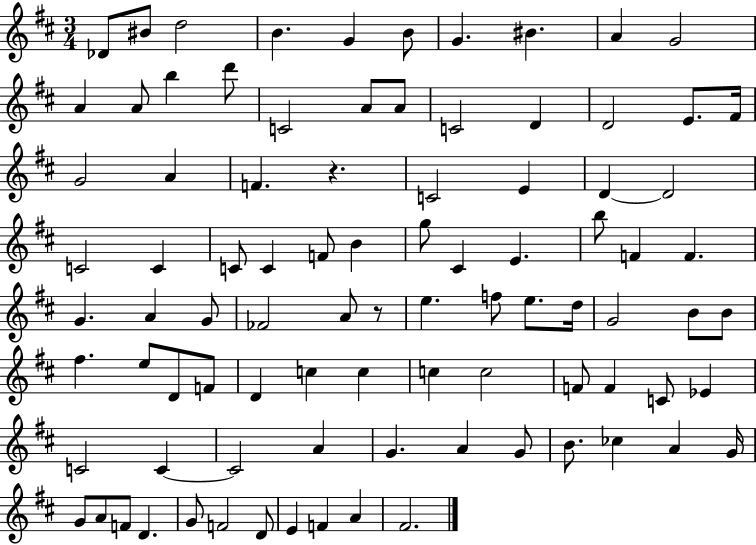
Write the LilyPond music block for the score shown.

{
  \clef treble
  \numericTimeSignature
  \time 3/4
  \key d \major
  des'8 bis'8 d''2 | b'4. g'4 b'8 | g'4. bis'4. | a'4 g'2 | \break a'4 a'8 b''4 d'''8 | c'2 a'8 a'8 | c'2 d'4 | d'2 e'8. fis'16 | \break g'2 a'4 | f'4. r4. | c'2 e'4 | d'4~ d'2 | \break c'2 c'4 | c'8 c'4 f'8 b'4 | g''8 cis'4 e'4. | b''8 f'4 f'4. | \break g'4. a'4 g'8 | fes'2 a'8 r8 | e''4. f''8 e''8. d''16 | g'2 b'8 b'8 | \break fis''4. e''8 d'8 f'8 | d'4 c''4 c''4 | c''4 c''2 | f'8 f'4 c'8 ees'4 | \break c'2 c'4~ | c'2 a'4 | g'4. a'4 g'8 | b'8. ces''4 a'4 g'16 | \break g'8 a'8 f'8 d'4. | g'8 f'2 d'8 | e'4 f'4 a'4 | fis'2. | \break \bar "|."
}